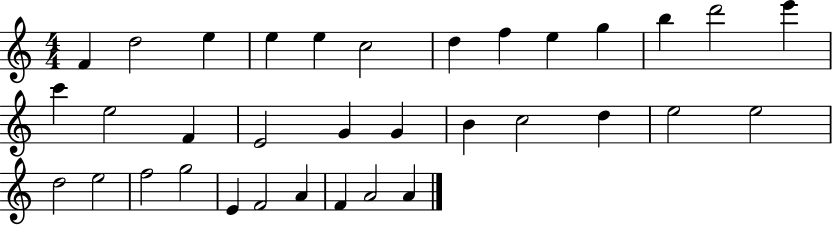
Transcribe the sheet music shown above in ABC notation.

X:1
T:
M:4/4
L:1/8
K:C
F2 d4 e2 | e2 e2 c4 | d2 f2 e2 g2 | b2 d'4 e'2 |
c'2 e4 F2 | E4 G2 G2 | B2 c4 d2 | e4 e4 |
d4 e4 | f4 g4 | E2 F4 A2 | F2 A4 A2 |]